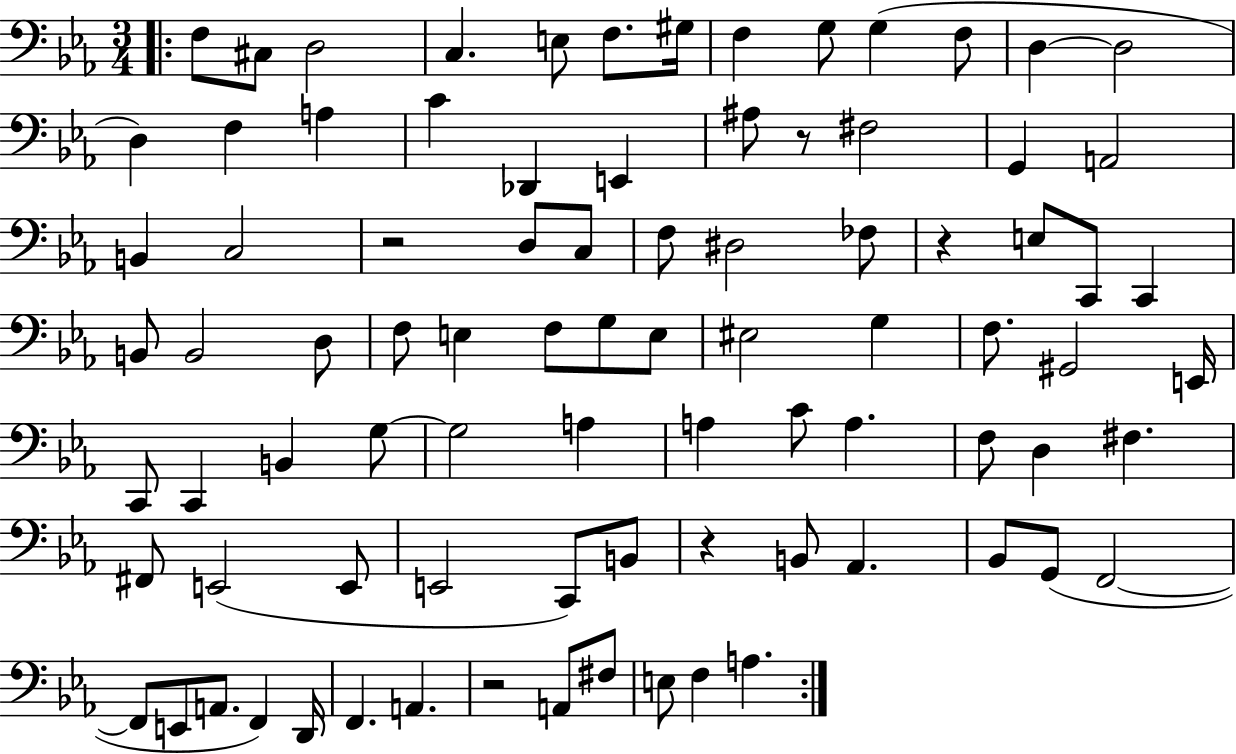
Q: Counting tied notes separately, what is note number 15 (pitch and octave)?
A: F3